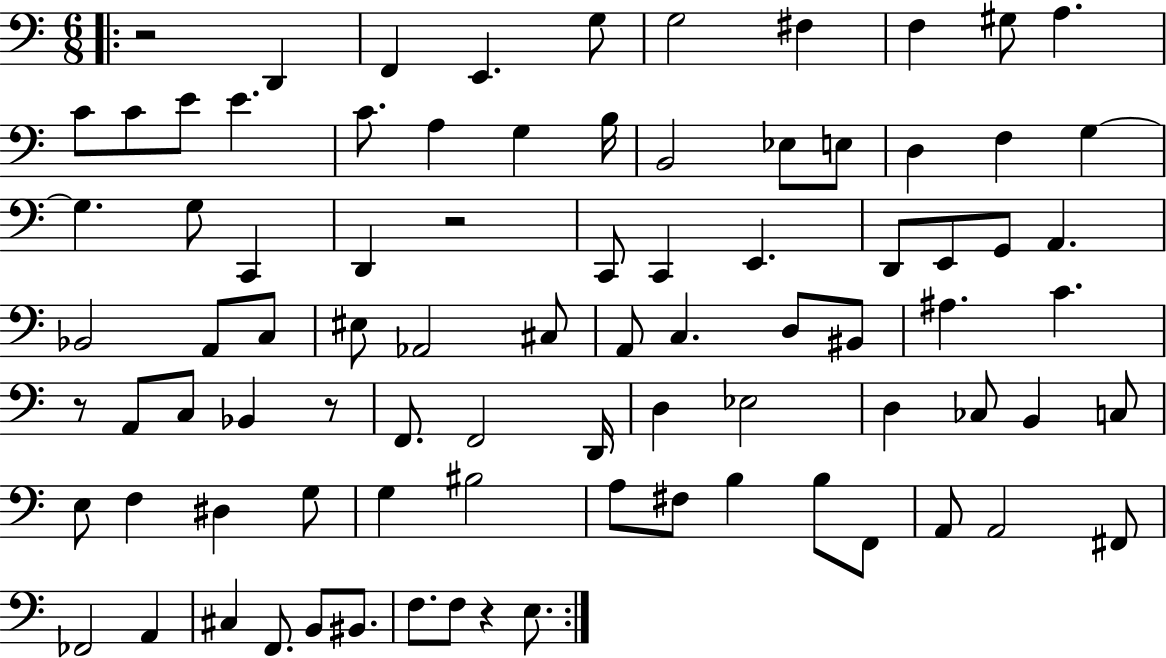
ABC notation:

X:1
T:
M:6/8
L:1/8
K:C clef=bass
|: z4 D,,2 | F,,2 E,,3 G, | G,4 ^F,2 | F,2 ^G, A,3 |
C C E E3 | C3/2 A,2 G,2 B,/2 | B,,4 _E, =E, | D,2 F,2 G,2- |
G,3 G, C,,2 | D,,2 z4 | C,, C,,2 E,,3 | D,, E,, G,, A,,3 |
_B,,4 A,, C, | ^E, _A,,4 ^C, | A,, C,3 D, ^B,, | ^A,3 C3 |
z A,, C, _B,,2 z | F,,3/2 F,,4 D,,/2 | D,2 _E,4 | D,2 _C, B,,2 =C, |
E, F,2 ^D,2 G, | G,2 ^B,4 | A, ^F, B,2 B, =F,, | A,, A,,4 ^F,, |
_F,,4 A,,2 | ^C,2 F,,3/2 B,, ^B,,3/2 | F,3/2 F, z2 E,3/2 :|